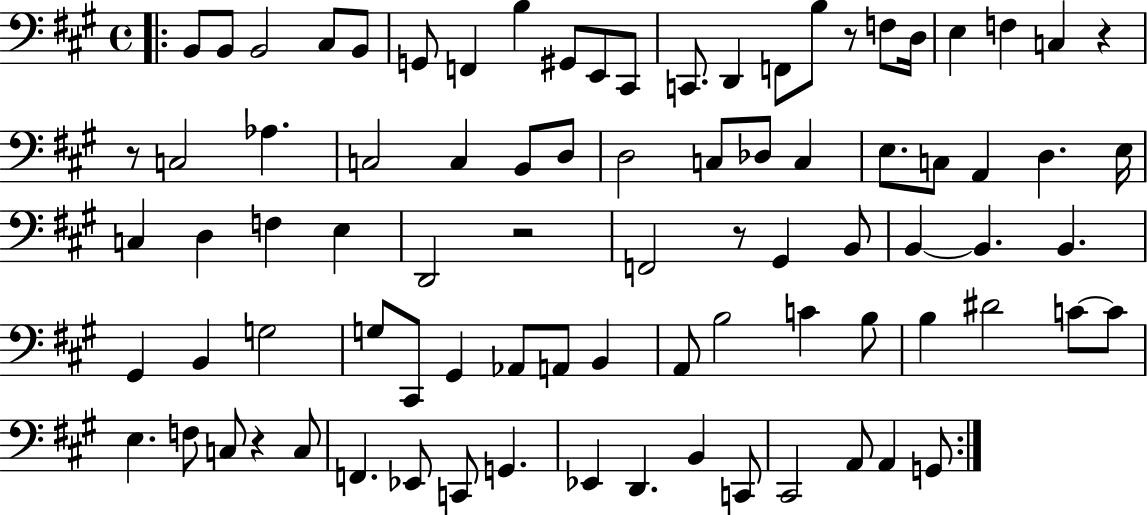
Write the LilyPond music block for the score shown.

{
  \clef bass
  \time 4/4
  \defaultTimeSignature
  \key a \major
  \repeat volta 2 { \bar ".|:" b,8 b,8 b,2 cis8 b,8 | g,8 f,4 b4 gis,8 e,8 cis,8 | c,8. d,4 f,8 b8 r8 f8 d16 | e4 f4 c4 r4 | \break r8 c2 aes4. | c2 c4 b,8 d8 | d2 c8 des8 c4 | e8. c8 a,4 d4. e16 | \break c4 d4 f4 e4 | d,2 r2 | f,2 r8 gis,4 b,8 | b,4~ b,4. b,4. | \break gis,4 b,4 g2 | g8 cis,8 gis,4 aes,8 a,8 b,4 | a,8 b2 c'4 b8 | b4 dis'2 c'8~ c'8 | \break e4. f8 c8 r4 c8 | f,4. ees,8 c,8 g,4. | ees,4 d,4. b,4 c,8 | cis,2 a,8 a,4 g,8 | \break }
}